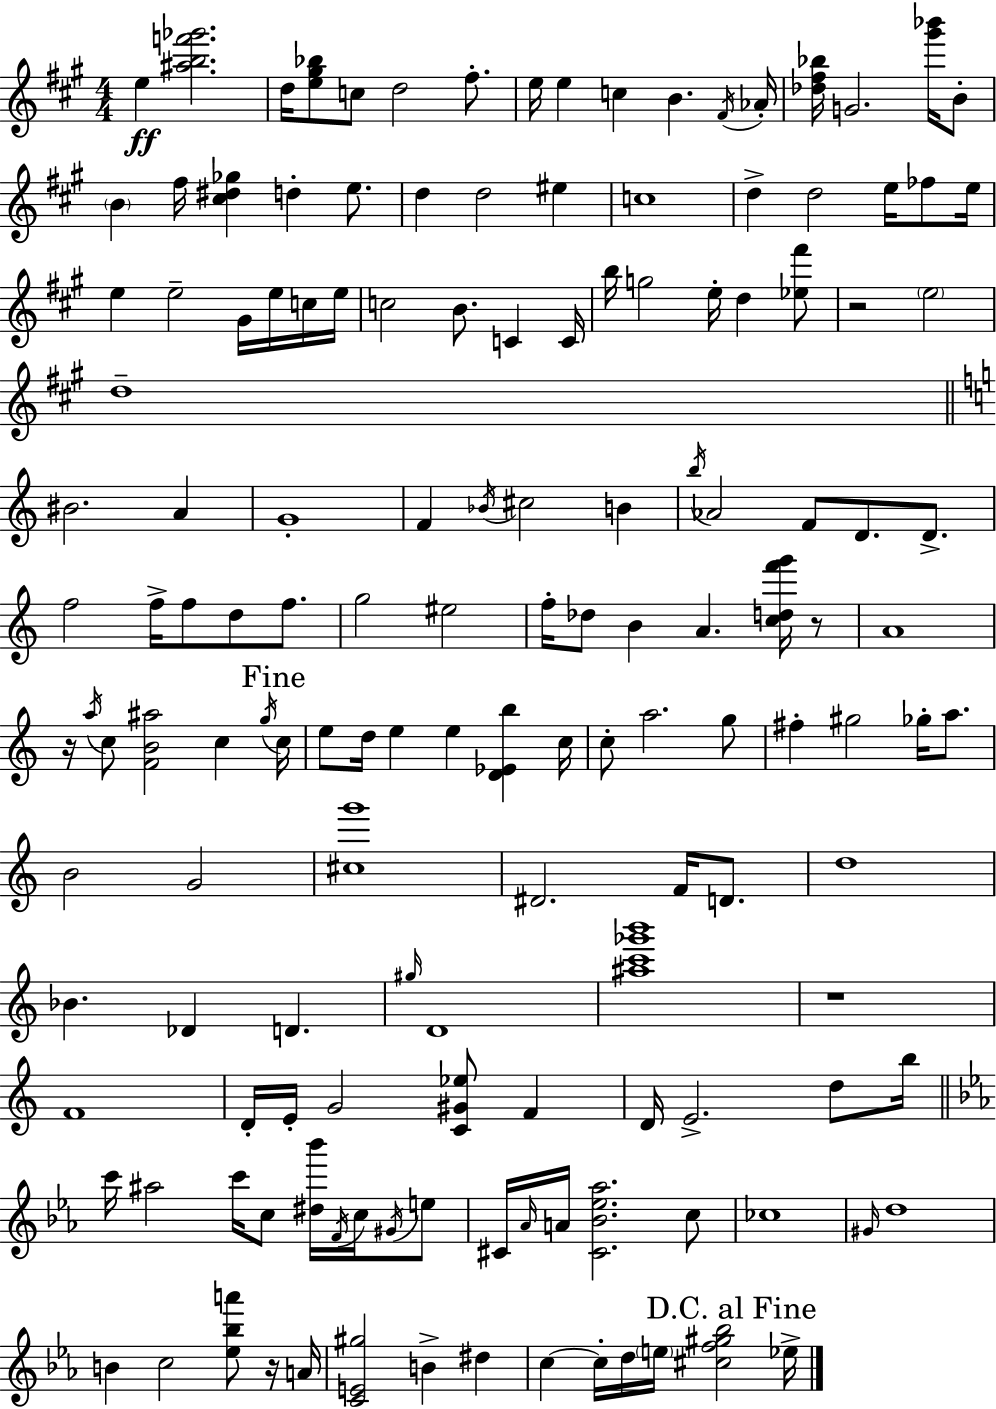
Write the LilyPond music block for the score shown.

{
  \clef treble
  \numericTimeSignature
  \time 4/4
  \key a \major
  e''4\ff <ais'' b'' f''' ges'''>2. | d''16 <e'' gis'' bes''>8 c''8 d''2 fis''8.-. | e''16 e''4 c''4 b'4. \acciaccatura { fis'16 } aes'16-. | <des'' fis'' bes''>16 g'2. <gis''' bes'''>16 b'8-. | \break \parenthesize b'4 fis''16 <cis'' dis'' ges''>4 d''4-. e''8. | d''4 d''2 eis''4 | c''1 | d''4-> d''2 e''16 fes''8 e''16 | \break e''4 e''2-- gis'16 e''16 c''16 e''16 | c''2 b'8. c'4 c'16 | b''16 g''2 e''16-. d''4 <ees'' fis'''>8 | r2 \parenthesize e''2 | \break d''1-- | \bar "||" \break \key c \major bis'2. a'4 | g'1-. | f'4 \acciaccatura { bes'16 } cis''2 b'4 | \acciaccatura { b''16 } aes'2 f'8 d'8. d'8.-> | \break f''2 f''16-> f''8 d''8 f''8. | g''2 eis''2 | f''16-. des''8 b'4 a'4. <c'' d'' f''' g'''>16 r8 | a'1 | \break r16 \acciaccatura { a''16 } c''8 <f' b' ais''>2 c''4 \acciaccatura { g''16 } c''16 | \once \override Score.RehearsalMark.break-visibility = #begin-of-line-invisible \once \override Score.RehearsalMark.self-alignment-X = #RIGHT \mark "Fine" e''8 d''16 e''4 e''4 <d' ees' b''>4 c''16 | c''8-. a''2. g''8 | fis''4-. gis''2 ges''16-. a''8. | \break b'2 g'2 | <cis'' g'''>1 | dis'2. f'16 d'8. | d''1 | \break bes'4. des'4 d'4. | \grace { gis''16 } d'1 | <ais'' c''' ges''' b'''>1 | r1 | \break f'1 | d'16-. e'16-. g'2 <c' gis' ees''>8 f'4 | d'16 e'2.-> d''8 b''16 | \bar "||" \break \key ees \major c'''16 ais''2 c'''16 c''8 <dis'' bes'''>16 \acciaccatura { f'16 } c''16 \acciaccatura { gis'16 } e''8 | cis'16 \grace { aes'16 } a'16 <cis' bes' ees'' aes''>2. c''8 | ces''1 | \grace { gis'16 } d''1 | \break b'4 c''2 <ees'' bes'' a'''>8 r16 a'16 | <c' e' gis''>2 b'4-> dis''4 | c''4~ c''16-. d''16 \parenthesize e''16 <cis'' f'' gis'' bes''>2 ees''16-> | \once \override Score.RehearsalMark.break-visibility = #begin-of-line-invisible \once \override Score.RehearsalMark.self-alignment-X = #RIGHT \mark "D.C. al Fine" \bar "|."
}